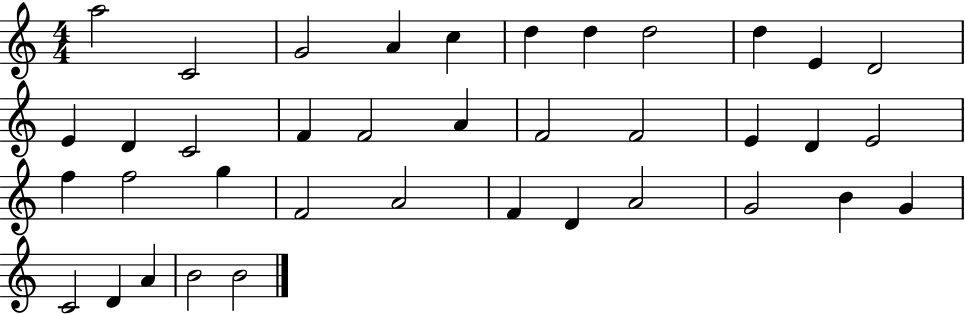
{
  \clef treble
  \numericTimeSignature
  \time 4/4
  \key c \major
  a''2 c'2 | g'2 a'4 c''4 | d''4 d''4 d''2 | d''4 e'4 d'2 | \break e'4 d'4 c'2 | f'4 f'2 a'4 | f'2 f'2 | e'4 d'4 e'2 | \break f''4 f''2 g''4 | f'2 a'2 | f'4 d'4 a'2 | g'2 b'4 g'4 | \break c'2 d'4 a'4 | b'2 b'2 | \bar "|."
}